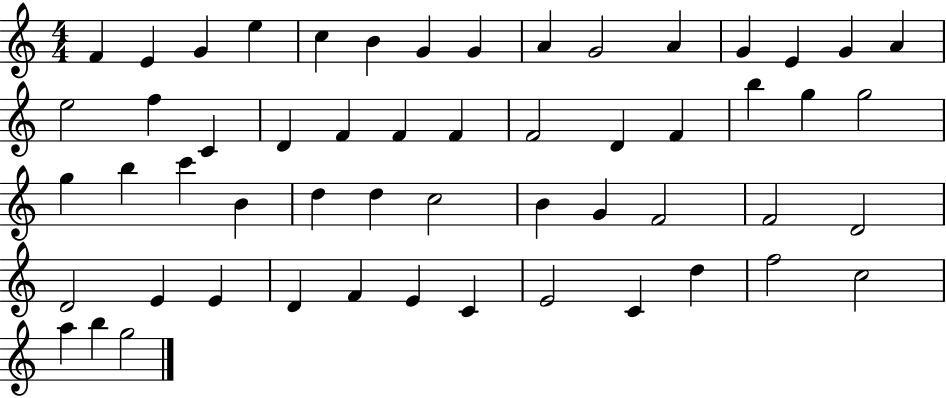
{
  \clef treble
  \numericTimeSignature
  \time 4/4
  \key c \major
  f'4 e'4 g'4 e''4 | c''4 b'4 g'4 g'4 | a'4 g'2 a'4 | g'4 e'4 g'4 a'4 | \break e''2 f''4 c'4 | d'4 f'4 f'4 f'4 | f'2 d'4 f'4 | b''4 g''4 g''2 | \break g''4 b''4 c'''4 b'4 | d''4 d''4 c''2 | b'4 g'4 f'2 | f'2 d'2 | \break d'2 e'4 e'4 | d'4 f'4 e'4 c'4 | e'2 c'4 d''4 | f''2 c''2 | \break a''4 b''4 g''2 | \bar "|."
}